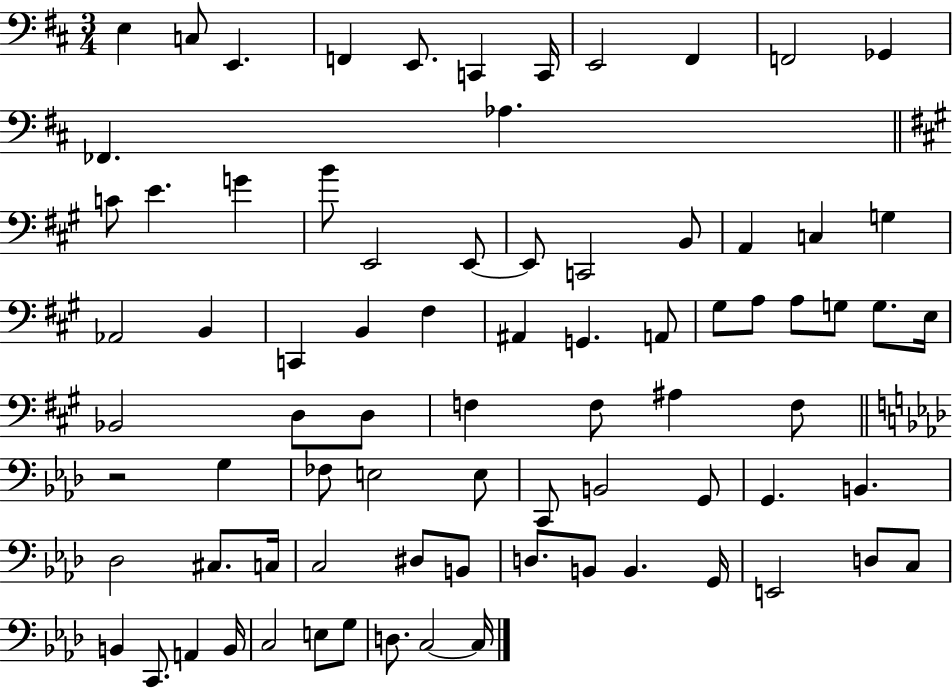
{
  \clef bass
  \numericTimeSignature
  \time 3/4
  \key d \major
  e4 c8 e,4. | f,4 e,8. c,4 c,16 | e,2 fis,4 | f,2 ges,4 | \break fes,4. aes4. | \bar "||" \break \key a \major c'8 e'4. g'4 | b'8 e,2 e,8~ | e,8 c,2 b,8 | a,4 c4 g4 | \break aes,2 b,4 | c,4 b,4 fis4 | ais,4 g,4. a,8 | gis8 a8 a8 g8 g8. e16 | \break bes,2 d8 d8 | f4 f8 ais4 f8 | \bar "||" \break \key aes \major r2 g4 | fes8 e2 e8 | c,8 b,2 g,8 | g,4. b,4. | \break des2 cis8. c16 | c2 dis8 b,8 | d8. b,8 b,4. g,16 | e,2 d8 c8 | \break b,4 c,8. a,4 b,16 | c2 e8 g8 | d8. c2~ c16 | \bar "|."
}